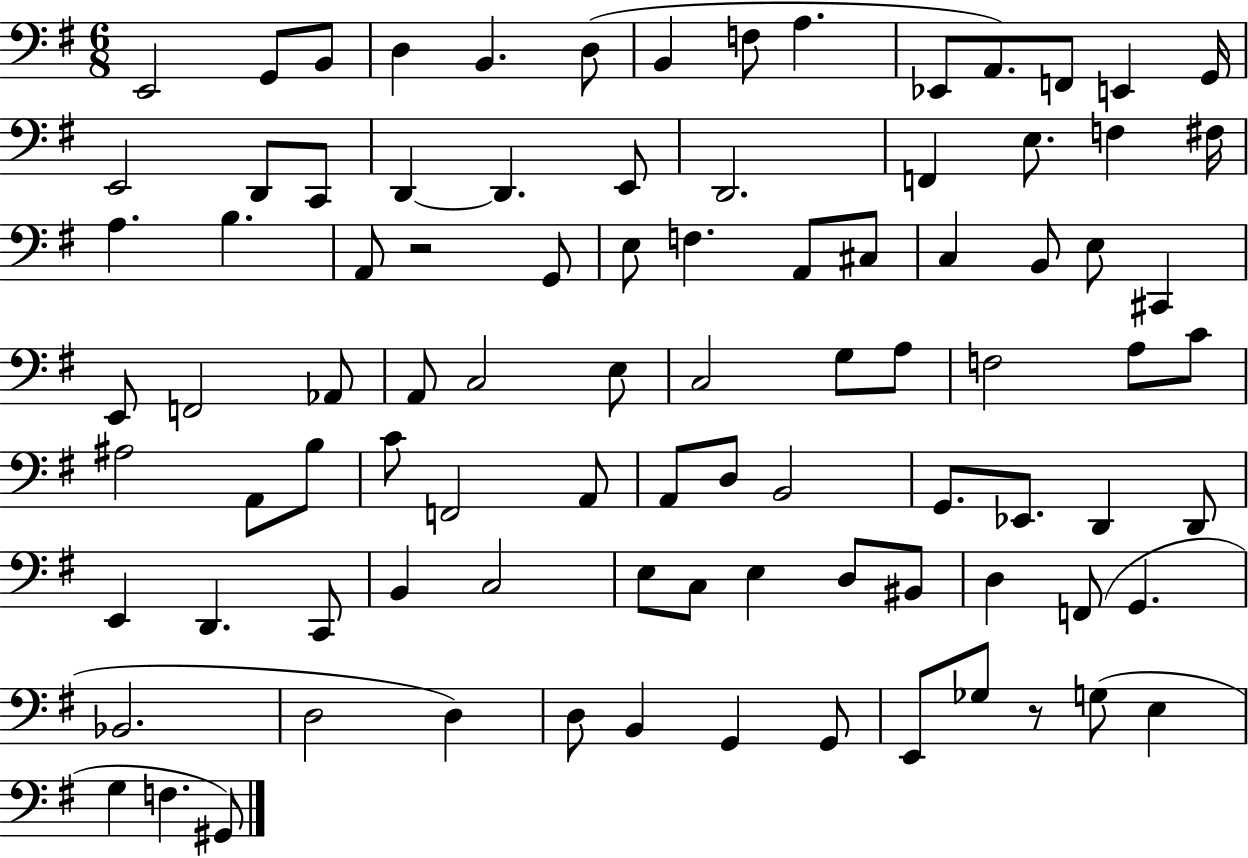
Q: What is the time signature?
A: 6/8